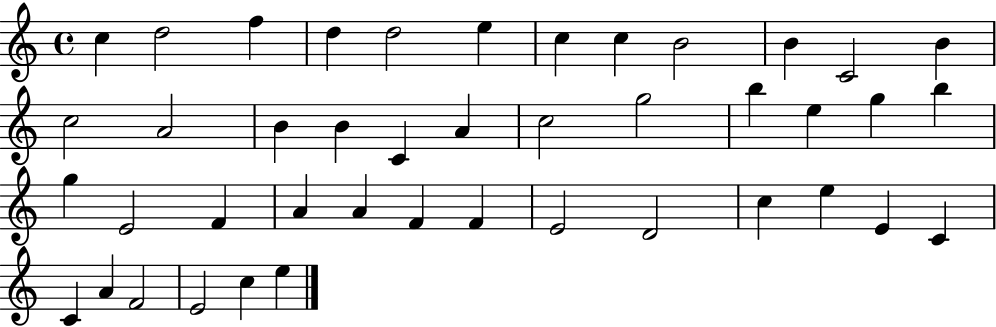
{
  \clef treble
  \time 4/4
  \defaultTimeSignature
  \key c \major
  c''4 d''2 f''4 | d''4 d''2 e''4 | c''4 c''4 b'2 | b'4 c'2 b'4 | \break c''2 a'2 | b'4 b'4 c'4 a'4 | c''2 g''2 | b''4 e''4 g''4 b''4 | \break g''4 e'2 f'4 | a'4 a'4 f'4 f'4 | e'2 d'2 | c''4 e''4 e'4 c'4 | \break c'4 a'4 f'2 | e'2 c''4 e''4 | \bar "|."
}